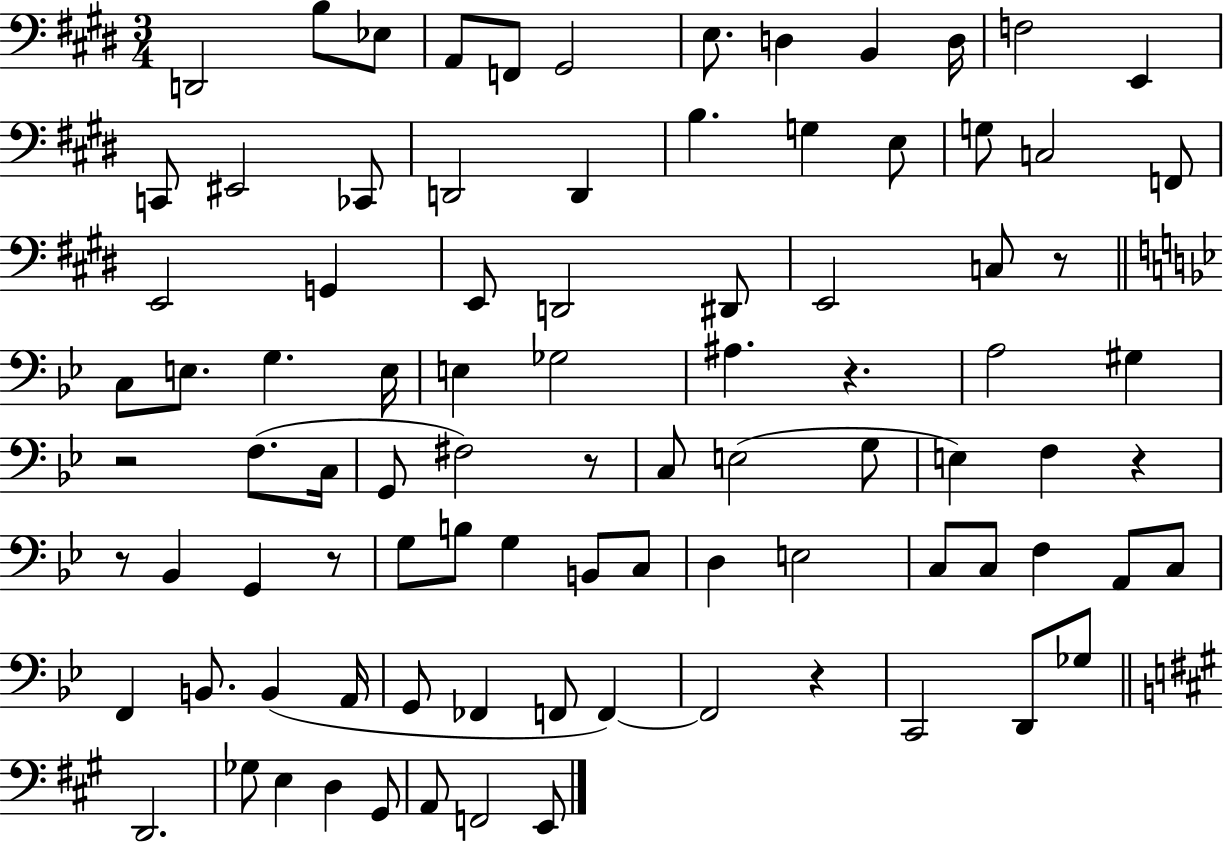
X:1
T:
M:3/4
L:1/8
K:E clef=bass
=D,,4 B, _E, | A,, =F,, G,,4 | E,3/2 =D,2 B,,2 =D,/2 | =F,4 E,,2 |
=C,, ^E,,4 _C,, | =D,,4 =D,,2 | B,3 =G,2 E, | =G, =C,4 =F,, |
E,,4 =G,,2 | E,, =D,,4 ^D,, | E,,4 =C, z ||
K:Gm clef=bass
C, =E,3/2 G,3 =E,/2 | =E,2 _G,4 | ^A,3 z3 | A,4 ^G,2 |
z4 (F,3/2 C,/2 | G,, ^F,4) z | C, (=E,4 G, | =E,2) F,2 z2 |
z B,,2 G,,2 z | G, =B, G,2 =B,, C, | D,2 =E,4 | C, C, F,2 A,, C, |
F,,2 =B,,3/2 (=B,,2 A,,/2 | G,, _F,,2 =F,, =F,,2-) | F,,4 z2 | C,,4 D,, _G, ||
K:A clef=bass
D,,6 | _G, E,2 D,2 ^G,, | A,, =F,,4 E,, |]